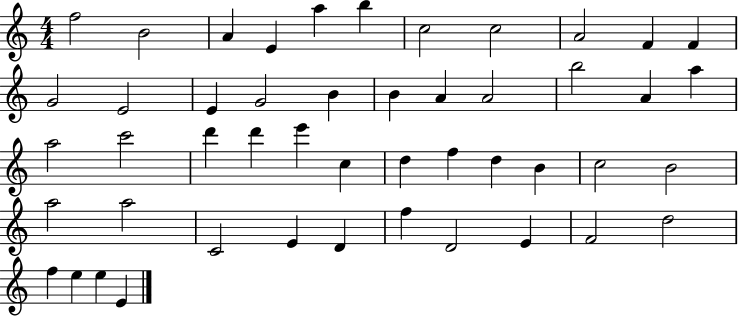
F5/h B4/h A4/q E4/q A5/q B5/q C5/h C5/h A4/h F4/q F4/q G4/h E4/h E4/q G4/h B4/q B4/q A4/q A4/h B5/h A4/q A5/q A5/h C6/h D6/q D6/q E6/q C5/q D5/q F5/q D5/q B4/q C5/h B4/h A5/h A5/h C4/h E4/q D4/q F5/q D4/h E4/q F4/h D5/h F5/q E5/q E5/q E4/q